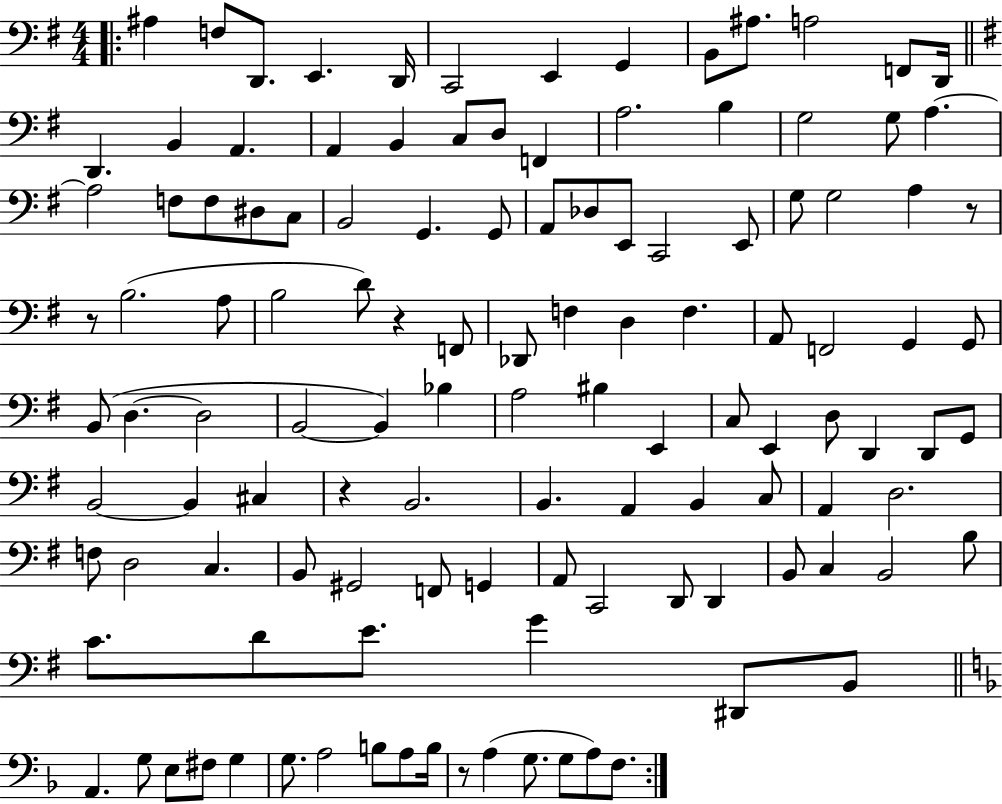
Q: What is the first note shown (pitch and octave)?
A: A#3